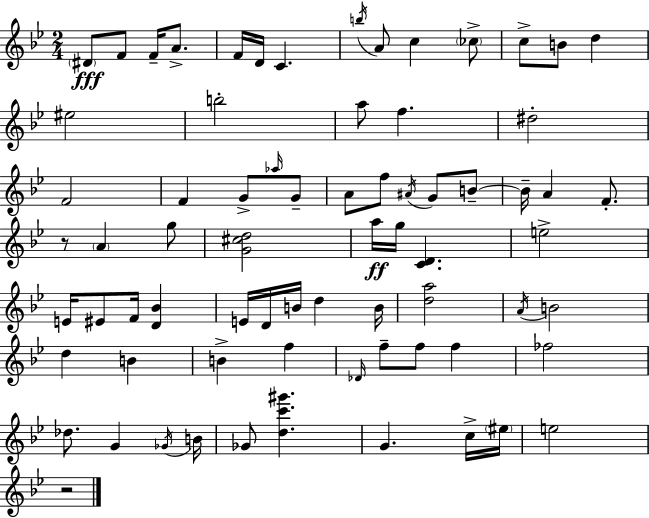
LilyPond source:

{
  \clef treble
  \numericTimeSignature
  \time 2/4
  \key g \minor
  \parenthesize dis'8\fff f'8 f'16-- a'8.-> | f'16 d'16 c'4. | \acciaccatura { b''16 } a'8 c''4 \parenthesize ces''8-> | c''8-> b'8 d''4 | \break eis''2 | b''2-. | a''8 f''4. | dis''2-. | \break f'2 | f'4 g'8-> \grace { aes''16 } g'8-- | a'8 f''8 \acciaccatura { ais'16 } g'8 b'8--~ | b'16-- a'4 f'8.-. | \break r8 \parenthesize a'4 g''8 | <g' cis'' d''>2 | a''16\ff g''16 <c' d'>4. | e''2-> | \break e'16 eis'8 f'16 <d' bes'>4 | e'16 d'16 b'16 d''4 b'16 | <d'' a''>2 | \acciaccatura { a'16 } b'2 | \break d''4 b'4 | b'4-> f''4 | \grace { des'16 } f''8-- f''8 f''4 | fes''2 | \break des''8. g'4 \acciaccatura { ges'16 } b'16 | ges'8 <d'' c''' gis'''>4. | g'4. c''16-> \parenthesize eis''16 | e''2 | \break r2 | \bar "|."
}